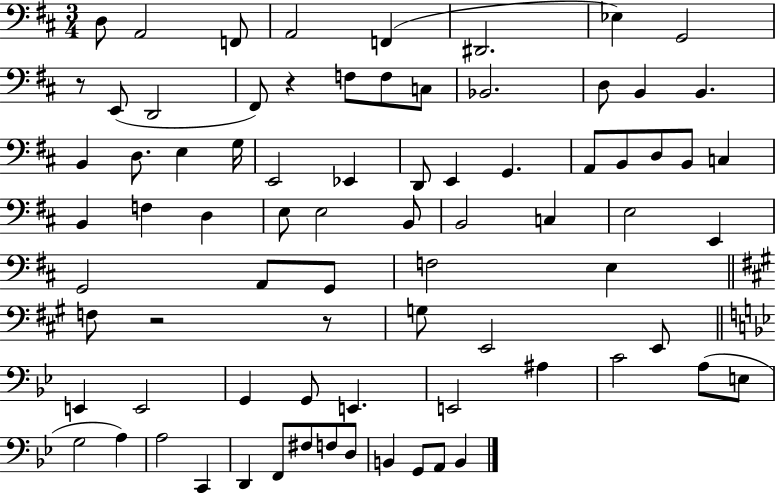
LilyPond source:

{
  \clef bass
  \numericTimeSignature
  \time 3/4
  \key d \major
  d8 a,2 f,8 | a,2 f,4( | dis,2. | ees4) g,2 | \break r8 e,8( d,2 | fis,8) r4 f8 f8 c8 | bes,2. | d8 b,4 b,4. | \break b,4 d8. e4 g16 | e,2 ees,4 | d,8 e,4 g,4. | a,8 b,8 d8 b,8 c4 | \break b,4 f4 d4 | e8 e2 b,8 | b,2 c4 | e2 e,4 | \break g,2 a,8 g,8 | f2 e4 | \bar "||" \break \key a \major f8 r2 r8 | g8 e,2 e,8 | \bar "||" \break \key bes \major e,4 e,2 | g,4 g,8 e,4. | e,2 ais4 | c'2 a8( e8 | \break g2 a4) | a2 c,4 | d,4 f,8 fis8 f8 d8 | b,4 g,8 a,8 b,4 | \break \bar "|."
}